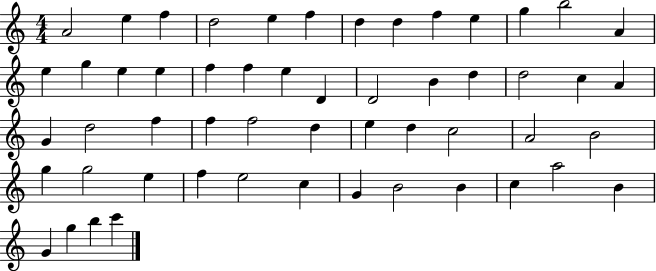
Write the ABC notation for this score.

X:1
T:
M:4/4
L:1/8
K:C
A4 e2 f2 | d4 e2 f2 | d2 d2 f2 e2 | g2 b4 A2 |
e2 g2 e2 e2 | f2 f2 e2 D2 | D4 B2 d2 | d4 c2 A2 |
G2 d4 f2 | f2 f4 d2 | e2 d2 c4 | A4 B4 |
g2 g4 e2 | f2 e4 c2 | G2 B4 B2 | c2 a4 B2 |
G2 g2 b2 c'2 |]